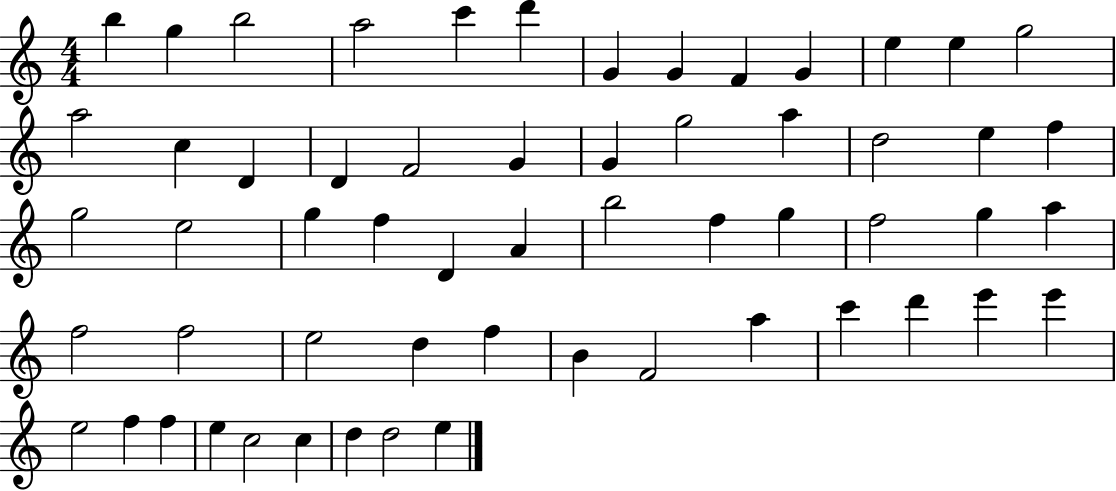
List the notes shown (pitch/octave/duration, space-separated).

B5/q G5/q B5/h A5/h C6/q D6/q G4/q G4/q F4/q G4/q E5/q E5/q G5/h A5/h C5/q D4/q D4/q F4/h G4/q G4/q G5/h A5/q D5/h E5/q F5/q G5/h E5/h G5/q F5/q D4/q A4/q B5/h F5/q G5/q F5/h G5/q A5/q F5/h F5/h E5/h D5/q F5/q B4/q F4/h A5/q C6/q D6/q E6/q E6/q E5/h F5/q F5/q E5/q C5/h C5/q D5/q D5/h E5/q